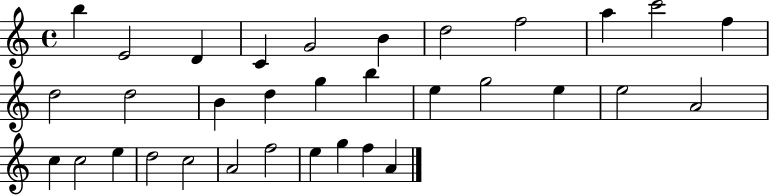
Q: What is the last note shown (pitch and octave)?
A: A4